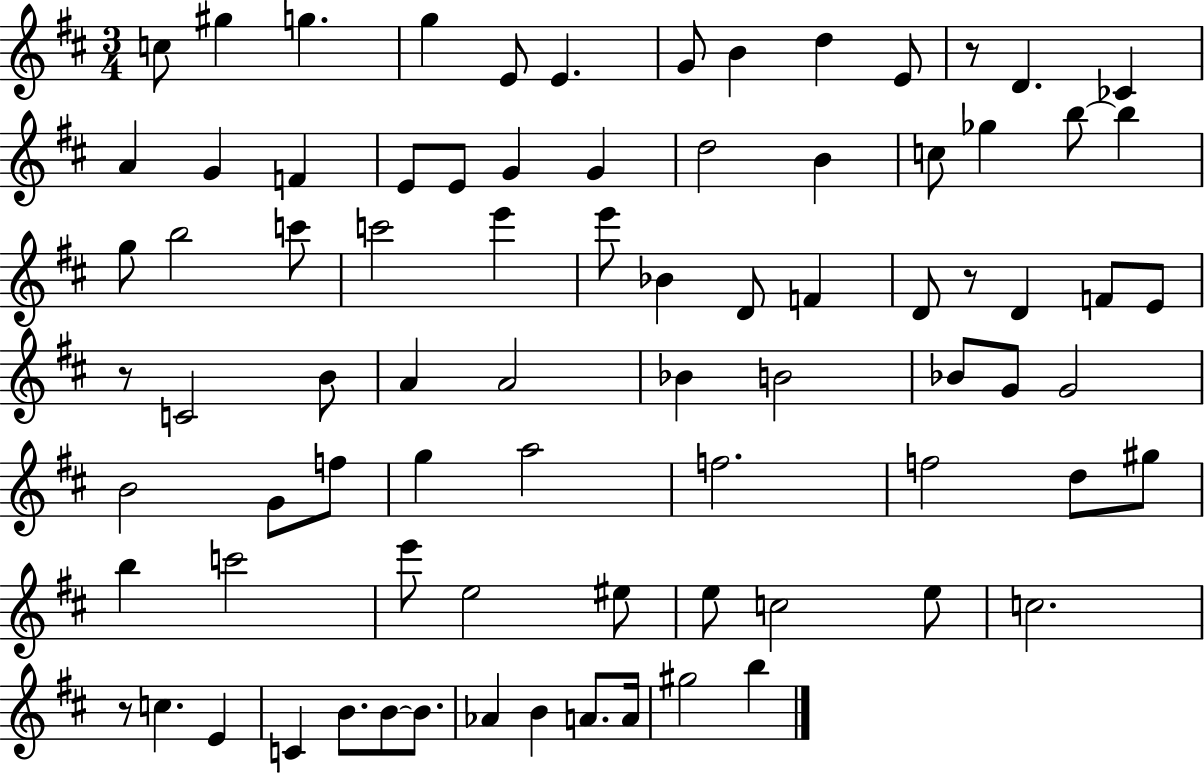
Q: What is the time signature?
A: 3/4